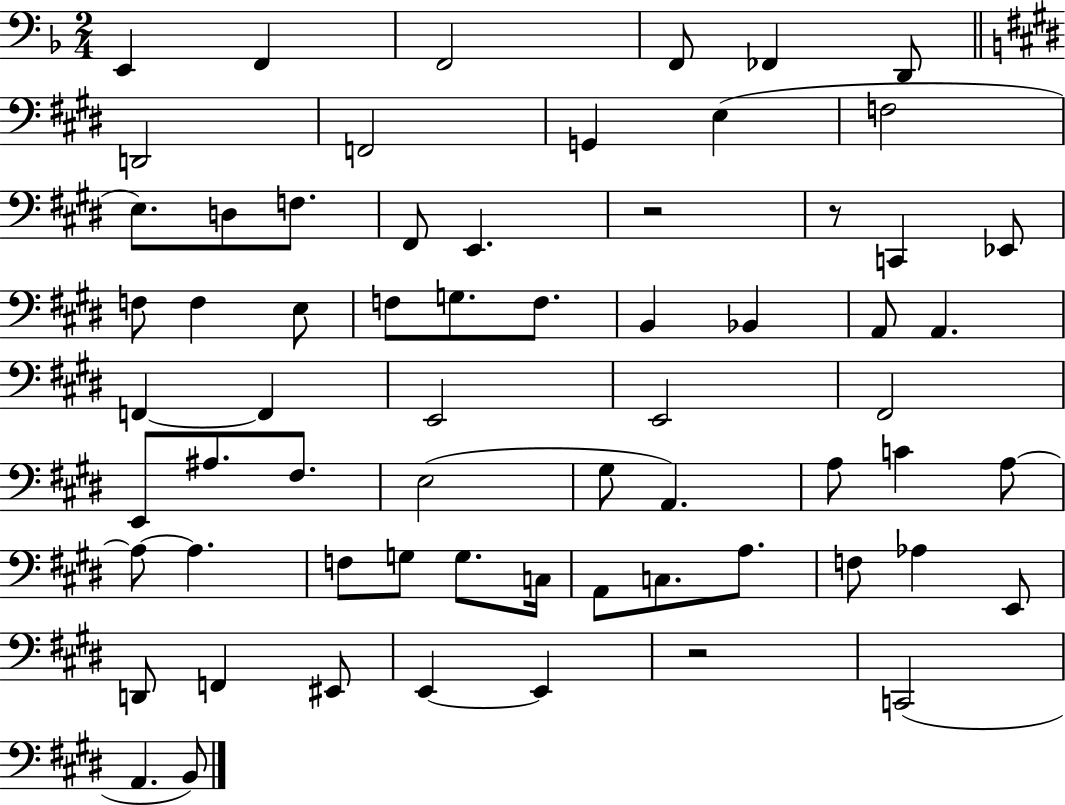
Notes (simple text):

E2/q F2/q F2/h F2/e Fb2/q D2/e D2/h F2/h G2/q E3/q F3/h E3/e. D3/e F3/e. F#2/e E2/q. R/h R/e C2/q Eb2/e F3/e F3/q E3/e F3/e G3/e. F3/e. B2/q Bb2/q A2/e A2/q. F2/q F2/q E2/h E2/h F#2/h E2/e A#3/e. F#3/e. E3/h G#3/e A2/q. A3/e C4/q A3/e A3/e A3/q. F3/e G3/e G3/e. C3/s A2/e C3/e. A3/e. F3/e Ab3/q E2/e D2/e F2/q E#2/e E2/q E2/q R/h C2/h A2/q. B2/e